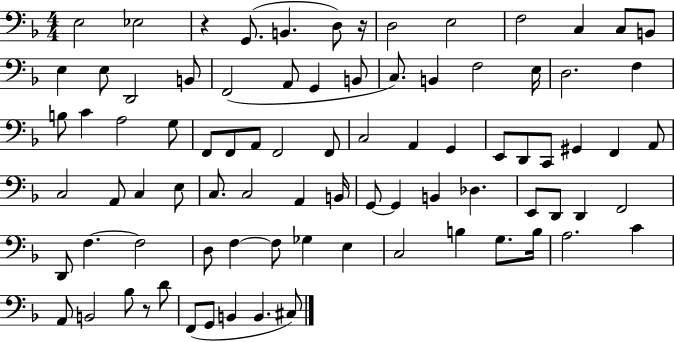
{
  \clef bass
  \numericTimeSignature
  \time 4/4
  \key f \major
  e2 ees2 | r4 g,8.( b,4. d8) r16 | d2 e2 | f2 c4 c8 b,8 | \break e4 e8 d,2 b,8 | f,2( a,8 g,4 b,8 | c8.) b,4 f2 e16 | d2. f4 | \break b8 c'4 a2 g8 | f,8 f,8 a,8 f,2 f,8 | c2 a,4 g,4 | e,8 d,8 c,8 gis,4 f,4 a,8 | \break c2 a,8 c4 e8 | c8. c2 a,4 b,16 | g,8~ g,4 b,4 des4. | e,8 d,8 d,4 f,2 | \break d,8 f4.~ f2 | d8 f4~ f8 ges4 e4 | c2 b4 g8. b16 | a2. c'4 | \break a,8 b,2 bes8 r8 d'8 | f,8( g,8 b,4 b,4. cis8) | \bar "|."
}